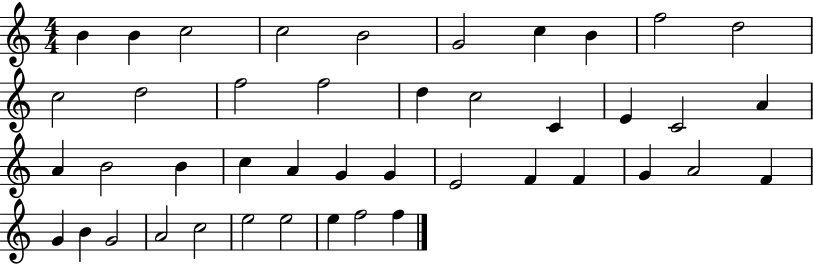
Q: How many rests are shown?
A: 0